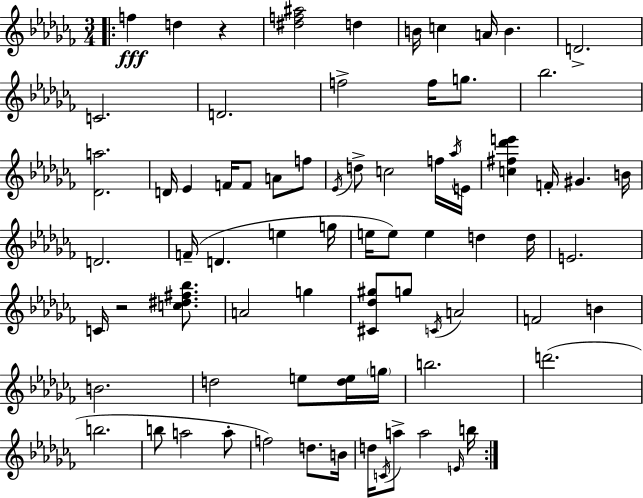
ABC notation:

X:1
T:
M:3/4
L:1/8
K:Abm
|: !fff!=f2 =d2 z2 | [^d=f^a]4 =d2 | =B/2 =c2 =A/2 =B3 | !accent!=D6 |
=C6 | =D6 | !accent!=f4 =f/2 =g3/2 | b6 |
[D=a]6 | =D/2 E2 =F/2 =F =A =f | {/E/2} !accent!=d =c4 =f/2 {/a/2} =E/2 | [=c^fd'=e']2 .=F/2 ^G3 =B/2 |
=D6 | (!tenuto!=F/2 =D3 =e2 =g/2 | =e/2 =e) =e2 =d2 =d/2 | =E6 |
=C/2 z4 [=c^d^fb]3/2 | =A4 =g2 | [^Cd^g] =g {/=C/2} =A4 | =F4 =B2 |
=B6 | =d4 =e [=d=e]/2 =g/2 | =b6 | (=d'6 |
=b6 | =b =a4 .=a | =f4) =d3/2 =B/2 | =d/2 {/=C/2} !accent!=a =a4 {=E/2} =b/2 :|